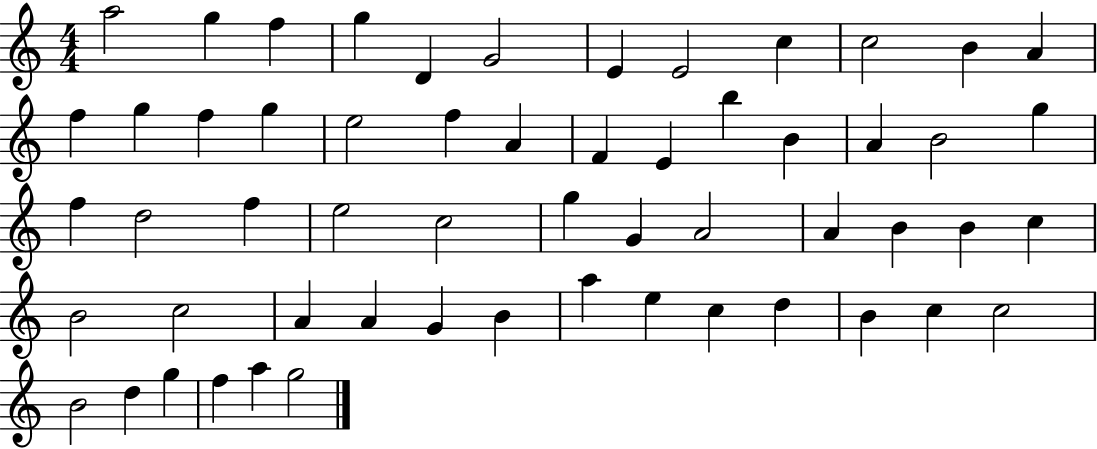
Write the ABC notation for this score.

X:1
T:
M:4/4
L:1/8
K:C
a4 g2 f2 | g2 D2 G4 | E2 E4 c2 | c4 B2 A2 |
f2 g2 f2 g2 | e4 f2 A2 | F2 E2 b2 B2 | A2 B4 g2 |
f2 d4 f2 | e4 c4 | g2 G2 A4 | A2 B2 B2 c2 |
B4 c4 | A2 A2 G2 B2 | a2 e2 c2 d2 | B2 c2 c4 |
B4 d2 g2 | f2 a2 g4 |]